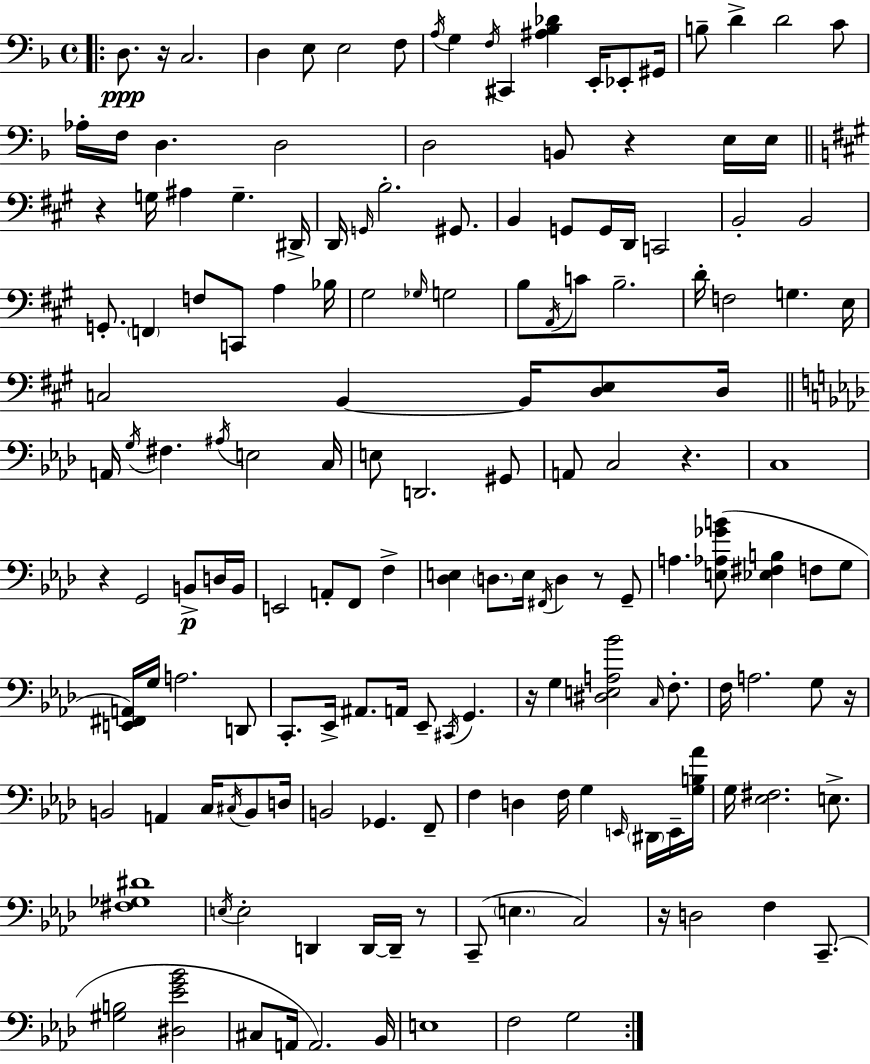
D3/e. R/s C3/h. D3/q E3/e E3/h F3/e {A3/s} G3/q {F3/s} C#2/q [A#3,Bb3,Db4]/q E2/s Eb2/e G#2/s B3/e D4/q D4/h C4/e Ab3/s F3/s D3/q. D3/h D3/h B2/e R/q E3/s E3/s R/q G3/s A#3/q G3/q. D#2/s D2/s {G2/s} B3/h. G#2/e. B2/q G2/e G2/s D2/s C2/h B2/h B2/h G2/e. F2/q F3/e C2/e A3/q Bb3/s G#3/h {Gb3/s} G3/h B3/e {A2/s} C4/e B3/h. D4/s F3/h G3/q. E3/s C3/h B2/q B2/s [D3,E3]/e D3/s A2/s {G3/s} F#3/q. {A#3/s} E3/h C3/s E3/e D2/h. G#2/e A2/e C3/h R/q. C3/w R/q G2/h B2/e D3/s B2/s E2/h A2/e F2/e F3/q [Db3,E3]/q D3/e. E3/s {F#2/s} D3/q R/e G2/e A3/q. [E3,Ab3,Gb4,B4]/e [Eb3,F#3,B3]/q F3/e G3/e [E2,F#2,A2]/s G3/s A3/h. D2/e C2/e. Eb2/s A#2/e. A2/s Eb2/e {C#2/s} G2/q. R/s G3/q [D#3,E3,A3,Bb4]/h {C3/s} F3/e. F3/s A3/h. G3/e R/s B2/h A2/q C3/s {C#3/s} B2/e D3/s B2/h Gb2/q. F2/e F3/q D3/q F3/s G3/q {E2/s} D#2/s E2/s [G3,B3,Ab4]/s G3/s [Eb3,F#3]/h. E3/e. [F#3,Gb3,D#4]/w {E3/s} E3/h D2/q D2/s D2/s R/e C2/e E3/q. C3/h R/s D3/h F3/q C2/e. [G#3,B3]/h [D#3,Eb4,G4,Bb4]/h C#3/e A2/s A2/h. Bb2/s E3/w F3/h G3/h